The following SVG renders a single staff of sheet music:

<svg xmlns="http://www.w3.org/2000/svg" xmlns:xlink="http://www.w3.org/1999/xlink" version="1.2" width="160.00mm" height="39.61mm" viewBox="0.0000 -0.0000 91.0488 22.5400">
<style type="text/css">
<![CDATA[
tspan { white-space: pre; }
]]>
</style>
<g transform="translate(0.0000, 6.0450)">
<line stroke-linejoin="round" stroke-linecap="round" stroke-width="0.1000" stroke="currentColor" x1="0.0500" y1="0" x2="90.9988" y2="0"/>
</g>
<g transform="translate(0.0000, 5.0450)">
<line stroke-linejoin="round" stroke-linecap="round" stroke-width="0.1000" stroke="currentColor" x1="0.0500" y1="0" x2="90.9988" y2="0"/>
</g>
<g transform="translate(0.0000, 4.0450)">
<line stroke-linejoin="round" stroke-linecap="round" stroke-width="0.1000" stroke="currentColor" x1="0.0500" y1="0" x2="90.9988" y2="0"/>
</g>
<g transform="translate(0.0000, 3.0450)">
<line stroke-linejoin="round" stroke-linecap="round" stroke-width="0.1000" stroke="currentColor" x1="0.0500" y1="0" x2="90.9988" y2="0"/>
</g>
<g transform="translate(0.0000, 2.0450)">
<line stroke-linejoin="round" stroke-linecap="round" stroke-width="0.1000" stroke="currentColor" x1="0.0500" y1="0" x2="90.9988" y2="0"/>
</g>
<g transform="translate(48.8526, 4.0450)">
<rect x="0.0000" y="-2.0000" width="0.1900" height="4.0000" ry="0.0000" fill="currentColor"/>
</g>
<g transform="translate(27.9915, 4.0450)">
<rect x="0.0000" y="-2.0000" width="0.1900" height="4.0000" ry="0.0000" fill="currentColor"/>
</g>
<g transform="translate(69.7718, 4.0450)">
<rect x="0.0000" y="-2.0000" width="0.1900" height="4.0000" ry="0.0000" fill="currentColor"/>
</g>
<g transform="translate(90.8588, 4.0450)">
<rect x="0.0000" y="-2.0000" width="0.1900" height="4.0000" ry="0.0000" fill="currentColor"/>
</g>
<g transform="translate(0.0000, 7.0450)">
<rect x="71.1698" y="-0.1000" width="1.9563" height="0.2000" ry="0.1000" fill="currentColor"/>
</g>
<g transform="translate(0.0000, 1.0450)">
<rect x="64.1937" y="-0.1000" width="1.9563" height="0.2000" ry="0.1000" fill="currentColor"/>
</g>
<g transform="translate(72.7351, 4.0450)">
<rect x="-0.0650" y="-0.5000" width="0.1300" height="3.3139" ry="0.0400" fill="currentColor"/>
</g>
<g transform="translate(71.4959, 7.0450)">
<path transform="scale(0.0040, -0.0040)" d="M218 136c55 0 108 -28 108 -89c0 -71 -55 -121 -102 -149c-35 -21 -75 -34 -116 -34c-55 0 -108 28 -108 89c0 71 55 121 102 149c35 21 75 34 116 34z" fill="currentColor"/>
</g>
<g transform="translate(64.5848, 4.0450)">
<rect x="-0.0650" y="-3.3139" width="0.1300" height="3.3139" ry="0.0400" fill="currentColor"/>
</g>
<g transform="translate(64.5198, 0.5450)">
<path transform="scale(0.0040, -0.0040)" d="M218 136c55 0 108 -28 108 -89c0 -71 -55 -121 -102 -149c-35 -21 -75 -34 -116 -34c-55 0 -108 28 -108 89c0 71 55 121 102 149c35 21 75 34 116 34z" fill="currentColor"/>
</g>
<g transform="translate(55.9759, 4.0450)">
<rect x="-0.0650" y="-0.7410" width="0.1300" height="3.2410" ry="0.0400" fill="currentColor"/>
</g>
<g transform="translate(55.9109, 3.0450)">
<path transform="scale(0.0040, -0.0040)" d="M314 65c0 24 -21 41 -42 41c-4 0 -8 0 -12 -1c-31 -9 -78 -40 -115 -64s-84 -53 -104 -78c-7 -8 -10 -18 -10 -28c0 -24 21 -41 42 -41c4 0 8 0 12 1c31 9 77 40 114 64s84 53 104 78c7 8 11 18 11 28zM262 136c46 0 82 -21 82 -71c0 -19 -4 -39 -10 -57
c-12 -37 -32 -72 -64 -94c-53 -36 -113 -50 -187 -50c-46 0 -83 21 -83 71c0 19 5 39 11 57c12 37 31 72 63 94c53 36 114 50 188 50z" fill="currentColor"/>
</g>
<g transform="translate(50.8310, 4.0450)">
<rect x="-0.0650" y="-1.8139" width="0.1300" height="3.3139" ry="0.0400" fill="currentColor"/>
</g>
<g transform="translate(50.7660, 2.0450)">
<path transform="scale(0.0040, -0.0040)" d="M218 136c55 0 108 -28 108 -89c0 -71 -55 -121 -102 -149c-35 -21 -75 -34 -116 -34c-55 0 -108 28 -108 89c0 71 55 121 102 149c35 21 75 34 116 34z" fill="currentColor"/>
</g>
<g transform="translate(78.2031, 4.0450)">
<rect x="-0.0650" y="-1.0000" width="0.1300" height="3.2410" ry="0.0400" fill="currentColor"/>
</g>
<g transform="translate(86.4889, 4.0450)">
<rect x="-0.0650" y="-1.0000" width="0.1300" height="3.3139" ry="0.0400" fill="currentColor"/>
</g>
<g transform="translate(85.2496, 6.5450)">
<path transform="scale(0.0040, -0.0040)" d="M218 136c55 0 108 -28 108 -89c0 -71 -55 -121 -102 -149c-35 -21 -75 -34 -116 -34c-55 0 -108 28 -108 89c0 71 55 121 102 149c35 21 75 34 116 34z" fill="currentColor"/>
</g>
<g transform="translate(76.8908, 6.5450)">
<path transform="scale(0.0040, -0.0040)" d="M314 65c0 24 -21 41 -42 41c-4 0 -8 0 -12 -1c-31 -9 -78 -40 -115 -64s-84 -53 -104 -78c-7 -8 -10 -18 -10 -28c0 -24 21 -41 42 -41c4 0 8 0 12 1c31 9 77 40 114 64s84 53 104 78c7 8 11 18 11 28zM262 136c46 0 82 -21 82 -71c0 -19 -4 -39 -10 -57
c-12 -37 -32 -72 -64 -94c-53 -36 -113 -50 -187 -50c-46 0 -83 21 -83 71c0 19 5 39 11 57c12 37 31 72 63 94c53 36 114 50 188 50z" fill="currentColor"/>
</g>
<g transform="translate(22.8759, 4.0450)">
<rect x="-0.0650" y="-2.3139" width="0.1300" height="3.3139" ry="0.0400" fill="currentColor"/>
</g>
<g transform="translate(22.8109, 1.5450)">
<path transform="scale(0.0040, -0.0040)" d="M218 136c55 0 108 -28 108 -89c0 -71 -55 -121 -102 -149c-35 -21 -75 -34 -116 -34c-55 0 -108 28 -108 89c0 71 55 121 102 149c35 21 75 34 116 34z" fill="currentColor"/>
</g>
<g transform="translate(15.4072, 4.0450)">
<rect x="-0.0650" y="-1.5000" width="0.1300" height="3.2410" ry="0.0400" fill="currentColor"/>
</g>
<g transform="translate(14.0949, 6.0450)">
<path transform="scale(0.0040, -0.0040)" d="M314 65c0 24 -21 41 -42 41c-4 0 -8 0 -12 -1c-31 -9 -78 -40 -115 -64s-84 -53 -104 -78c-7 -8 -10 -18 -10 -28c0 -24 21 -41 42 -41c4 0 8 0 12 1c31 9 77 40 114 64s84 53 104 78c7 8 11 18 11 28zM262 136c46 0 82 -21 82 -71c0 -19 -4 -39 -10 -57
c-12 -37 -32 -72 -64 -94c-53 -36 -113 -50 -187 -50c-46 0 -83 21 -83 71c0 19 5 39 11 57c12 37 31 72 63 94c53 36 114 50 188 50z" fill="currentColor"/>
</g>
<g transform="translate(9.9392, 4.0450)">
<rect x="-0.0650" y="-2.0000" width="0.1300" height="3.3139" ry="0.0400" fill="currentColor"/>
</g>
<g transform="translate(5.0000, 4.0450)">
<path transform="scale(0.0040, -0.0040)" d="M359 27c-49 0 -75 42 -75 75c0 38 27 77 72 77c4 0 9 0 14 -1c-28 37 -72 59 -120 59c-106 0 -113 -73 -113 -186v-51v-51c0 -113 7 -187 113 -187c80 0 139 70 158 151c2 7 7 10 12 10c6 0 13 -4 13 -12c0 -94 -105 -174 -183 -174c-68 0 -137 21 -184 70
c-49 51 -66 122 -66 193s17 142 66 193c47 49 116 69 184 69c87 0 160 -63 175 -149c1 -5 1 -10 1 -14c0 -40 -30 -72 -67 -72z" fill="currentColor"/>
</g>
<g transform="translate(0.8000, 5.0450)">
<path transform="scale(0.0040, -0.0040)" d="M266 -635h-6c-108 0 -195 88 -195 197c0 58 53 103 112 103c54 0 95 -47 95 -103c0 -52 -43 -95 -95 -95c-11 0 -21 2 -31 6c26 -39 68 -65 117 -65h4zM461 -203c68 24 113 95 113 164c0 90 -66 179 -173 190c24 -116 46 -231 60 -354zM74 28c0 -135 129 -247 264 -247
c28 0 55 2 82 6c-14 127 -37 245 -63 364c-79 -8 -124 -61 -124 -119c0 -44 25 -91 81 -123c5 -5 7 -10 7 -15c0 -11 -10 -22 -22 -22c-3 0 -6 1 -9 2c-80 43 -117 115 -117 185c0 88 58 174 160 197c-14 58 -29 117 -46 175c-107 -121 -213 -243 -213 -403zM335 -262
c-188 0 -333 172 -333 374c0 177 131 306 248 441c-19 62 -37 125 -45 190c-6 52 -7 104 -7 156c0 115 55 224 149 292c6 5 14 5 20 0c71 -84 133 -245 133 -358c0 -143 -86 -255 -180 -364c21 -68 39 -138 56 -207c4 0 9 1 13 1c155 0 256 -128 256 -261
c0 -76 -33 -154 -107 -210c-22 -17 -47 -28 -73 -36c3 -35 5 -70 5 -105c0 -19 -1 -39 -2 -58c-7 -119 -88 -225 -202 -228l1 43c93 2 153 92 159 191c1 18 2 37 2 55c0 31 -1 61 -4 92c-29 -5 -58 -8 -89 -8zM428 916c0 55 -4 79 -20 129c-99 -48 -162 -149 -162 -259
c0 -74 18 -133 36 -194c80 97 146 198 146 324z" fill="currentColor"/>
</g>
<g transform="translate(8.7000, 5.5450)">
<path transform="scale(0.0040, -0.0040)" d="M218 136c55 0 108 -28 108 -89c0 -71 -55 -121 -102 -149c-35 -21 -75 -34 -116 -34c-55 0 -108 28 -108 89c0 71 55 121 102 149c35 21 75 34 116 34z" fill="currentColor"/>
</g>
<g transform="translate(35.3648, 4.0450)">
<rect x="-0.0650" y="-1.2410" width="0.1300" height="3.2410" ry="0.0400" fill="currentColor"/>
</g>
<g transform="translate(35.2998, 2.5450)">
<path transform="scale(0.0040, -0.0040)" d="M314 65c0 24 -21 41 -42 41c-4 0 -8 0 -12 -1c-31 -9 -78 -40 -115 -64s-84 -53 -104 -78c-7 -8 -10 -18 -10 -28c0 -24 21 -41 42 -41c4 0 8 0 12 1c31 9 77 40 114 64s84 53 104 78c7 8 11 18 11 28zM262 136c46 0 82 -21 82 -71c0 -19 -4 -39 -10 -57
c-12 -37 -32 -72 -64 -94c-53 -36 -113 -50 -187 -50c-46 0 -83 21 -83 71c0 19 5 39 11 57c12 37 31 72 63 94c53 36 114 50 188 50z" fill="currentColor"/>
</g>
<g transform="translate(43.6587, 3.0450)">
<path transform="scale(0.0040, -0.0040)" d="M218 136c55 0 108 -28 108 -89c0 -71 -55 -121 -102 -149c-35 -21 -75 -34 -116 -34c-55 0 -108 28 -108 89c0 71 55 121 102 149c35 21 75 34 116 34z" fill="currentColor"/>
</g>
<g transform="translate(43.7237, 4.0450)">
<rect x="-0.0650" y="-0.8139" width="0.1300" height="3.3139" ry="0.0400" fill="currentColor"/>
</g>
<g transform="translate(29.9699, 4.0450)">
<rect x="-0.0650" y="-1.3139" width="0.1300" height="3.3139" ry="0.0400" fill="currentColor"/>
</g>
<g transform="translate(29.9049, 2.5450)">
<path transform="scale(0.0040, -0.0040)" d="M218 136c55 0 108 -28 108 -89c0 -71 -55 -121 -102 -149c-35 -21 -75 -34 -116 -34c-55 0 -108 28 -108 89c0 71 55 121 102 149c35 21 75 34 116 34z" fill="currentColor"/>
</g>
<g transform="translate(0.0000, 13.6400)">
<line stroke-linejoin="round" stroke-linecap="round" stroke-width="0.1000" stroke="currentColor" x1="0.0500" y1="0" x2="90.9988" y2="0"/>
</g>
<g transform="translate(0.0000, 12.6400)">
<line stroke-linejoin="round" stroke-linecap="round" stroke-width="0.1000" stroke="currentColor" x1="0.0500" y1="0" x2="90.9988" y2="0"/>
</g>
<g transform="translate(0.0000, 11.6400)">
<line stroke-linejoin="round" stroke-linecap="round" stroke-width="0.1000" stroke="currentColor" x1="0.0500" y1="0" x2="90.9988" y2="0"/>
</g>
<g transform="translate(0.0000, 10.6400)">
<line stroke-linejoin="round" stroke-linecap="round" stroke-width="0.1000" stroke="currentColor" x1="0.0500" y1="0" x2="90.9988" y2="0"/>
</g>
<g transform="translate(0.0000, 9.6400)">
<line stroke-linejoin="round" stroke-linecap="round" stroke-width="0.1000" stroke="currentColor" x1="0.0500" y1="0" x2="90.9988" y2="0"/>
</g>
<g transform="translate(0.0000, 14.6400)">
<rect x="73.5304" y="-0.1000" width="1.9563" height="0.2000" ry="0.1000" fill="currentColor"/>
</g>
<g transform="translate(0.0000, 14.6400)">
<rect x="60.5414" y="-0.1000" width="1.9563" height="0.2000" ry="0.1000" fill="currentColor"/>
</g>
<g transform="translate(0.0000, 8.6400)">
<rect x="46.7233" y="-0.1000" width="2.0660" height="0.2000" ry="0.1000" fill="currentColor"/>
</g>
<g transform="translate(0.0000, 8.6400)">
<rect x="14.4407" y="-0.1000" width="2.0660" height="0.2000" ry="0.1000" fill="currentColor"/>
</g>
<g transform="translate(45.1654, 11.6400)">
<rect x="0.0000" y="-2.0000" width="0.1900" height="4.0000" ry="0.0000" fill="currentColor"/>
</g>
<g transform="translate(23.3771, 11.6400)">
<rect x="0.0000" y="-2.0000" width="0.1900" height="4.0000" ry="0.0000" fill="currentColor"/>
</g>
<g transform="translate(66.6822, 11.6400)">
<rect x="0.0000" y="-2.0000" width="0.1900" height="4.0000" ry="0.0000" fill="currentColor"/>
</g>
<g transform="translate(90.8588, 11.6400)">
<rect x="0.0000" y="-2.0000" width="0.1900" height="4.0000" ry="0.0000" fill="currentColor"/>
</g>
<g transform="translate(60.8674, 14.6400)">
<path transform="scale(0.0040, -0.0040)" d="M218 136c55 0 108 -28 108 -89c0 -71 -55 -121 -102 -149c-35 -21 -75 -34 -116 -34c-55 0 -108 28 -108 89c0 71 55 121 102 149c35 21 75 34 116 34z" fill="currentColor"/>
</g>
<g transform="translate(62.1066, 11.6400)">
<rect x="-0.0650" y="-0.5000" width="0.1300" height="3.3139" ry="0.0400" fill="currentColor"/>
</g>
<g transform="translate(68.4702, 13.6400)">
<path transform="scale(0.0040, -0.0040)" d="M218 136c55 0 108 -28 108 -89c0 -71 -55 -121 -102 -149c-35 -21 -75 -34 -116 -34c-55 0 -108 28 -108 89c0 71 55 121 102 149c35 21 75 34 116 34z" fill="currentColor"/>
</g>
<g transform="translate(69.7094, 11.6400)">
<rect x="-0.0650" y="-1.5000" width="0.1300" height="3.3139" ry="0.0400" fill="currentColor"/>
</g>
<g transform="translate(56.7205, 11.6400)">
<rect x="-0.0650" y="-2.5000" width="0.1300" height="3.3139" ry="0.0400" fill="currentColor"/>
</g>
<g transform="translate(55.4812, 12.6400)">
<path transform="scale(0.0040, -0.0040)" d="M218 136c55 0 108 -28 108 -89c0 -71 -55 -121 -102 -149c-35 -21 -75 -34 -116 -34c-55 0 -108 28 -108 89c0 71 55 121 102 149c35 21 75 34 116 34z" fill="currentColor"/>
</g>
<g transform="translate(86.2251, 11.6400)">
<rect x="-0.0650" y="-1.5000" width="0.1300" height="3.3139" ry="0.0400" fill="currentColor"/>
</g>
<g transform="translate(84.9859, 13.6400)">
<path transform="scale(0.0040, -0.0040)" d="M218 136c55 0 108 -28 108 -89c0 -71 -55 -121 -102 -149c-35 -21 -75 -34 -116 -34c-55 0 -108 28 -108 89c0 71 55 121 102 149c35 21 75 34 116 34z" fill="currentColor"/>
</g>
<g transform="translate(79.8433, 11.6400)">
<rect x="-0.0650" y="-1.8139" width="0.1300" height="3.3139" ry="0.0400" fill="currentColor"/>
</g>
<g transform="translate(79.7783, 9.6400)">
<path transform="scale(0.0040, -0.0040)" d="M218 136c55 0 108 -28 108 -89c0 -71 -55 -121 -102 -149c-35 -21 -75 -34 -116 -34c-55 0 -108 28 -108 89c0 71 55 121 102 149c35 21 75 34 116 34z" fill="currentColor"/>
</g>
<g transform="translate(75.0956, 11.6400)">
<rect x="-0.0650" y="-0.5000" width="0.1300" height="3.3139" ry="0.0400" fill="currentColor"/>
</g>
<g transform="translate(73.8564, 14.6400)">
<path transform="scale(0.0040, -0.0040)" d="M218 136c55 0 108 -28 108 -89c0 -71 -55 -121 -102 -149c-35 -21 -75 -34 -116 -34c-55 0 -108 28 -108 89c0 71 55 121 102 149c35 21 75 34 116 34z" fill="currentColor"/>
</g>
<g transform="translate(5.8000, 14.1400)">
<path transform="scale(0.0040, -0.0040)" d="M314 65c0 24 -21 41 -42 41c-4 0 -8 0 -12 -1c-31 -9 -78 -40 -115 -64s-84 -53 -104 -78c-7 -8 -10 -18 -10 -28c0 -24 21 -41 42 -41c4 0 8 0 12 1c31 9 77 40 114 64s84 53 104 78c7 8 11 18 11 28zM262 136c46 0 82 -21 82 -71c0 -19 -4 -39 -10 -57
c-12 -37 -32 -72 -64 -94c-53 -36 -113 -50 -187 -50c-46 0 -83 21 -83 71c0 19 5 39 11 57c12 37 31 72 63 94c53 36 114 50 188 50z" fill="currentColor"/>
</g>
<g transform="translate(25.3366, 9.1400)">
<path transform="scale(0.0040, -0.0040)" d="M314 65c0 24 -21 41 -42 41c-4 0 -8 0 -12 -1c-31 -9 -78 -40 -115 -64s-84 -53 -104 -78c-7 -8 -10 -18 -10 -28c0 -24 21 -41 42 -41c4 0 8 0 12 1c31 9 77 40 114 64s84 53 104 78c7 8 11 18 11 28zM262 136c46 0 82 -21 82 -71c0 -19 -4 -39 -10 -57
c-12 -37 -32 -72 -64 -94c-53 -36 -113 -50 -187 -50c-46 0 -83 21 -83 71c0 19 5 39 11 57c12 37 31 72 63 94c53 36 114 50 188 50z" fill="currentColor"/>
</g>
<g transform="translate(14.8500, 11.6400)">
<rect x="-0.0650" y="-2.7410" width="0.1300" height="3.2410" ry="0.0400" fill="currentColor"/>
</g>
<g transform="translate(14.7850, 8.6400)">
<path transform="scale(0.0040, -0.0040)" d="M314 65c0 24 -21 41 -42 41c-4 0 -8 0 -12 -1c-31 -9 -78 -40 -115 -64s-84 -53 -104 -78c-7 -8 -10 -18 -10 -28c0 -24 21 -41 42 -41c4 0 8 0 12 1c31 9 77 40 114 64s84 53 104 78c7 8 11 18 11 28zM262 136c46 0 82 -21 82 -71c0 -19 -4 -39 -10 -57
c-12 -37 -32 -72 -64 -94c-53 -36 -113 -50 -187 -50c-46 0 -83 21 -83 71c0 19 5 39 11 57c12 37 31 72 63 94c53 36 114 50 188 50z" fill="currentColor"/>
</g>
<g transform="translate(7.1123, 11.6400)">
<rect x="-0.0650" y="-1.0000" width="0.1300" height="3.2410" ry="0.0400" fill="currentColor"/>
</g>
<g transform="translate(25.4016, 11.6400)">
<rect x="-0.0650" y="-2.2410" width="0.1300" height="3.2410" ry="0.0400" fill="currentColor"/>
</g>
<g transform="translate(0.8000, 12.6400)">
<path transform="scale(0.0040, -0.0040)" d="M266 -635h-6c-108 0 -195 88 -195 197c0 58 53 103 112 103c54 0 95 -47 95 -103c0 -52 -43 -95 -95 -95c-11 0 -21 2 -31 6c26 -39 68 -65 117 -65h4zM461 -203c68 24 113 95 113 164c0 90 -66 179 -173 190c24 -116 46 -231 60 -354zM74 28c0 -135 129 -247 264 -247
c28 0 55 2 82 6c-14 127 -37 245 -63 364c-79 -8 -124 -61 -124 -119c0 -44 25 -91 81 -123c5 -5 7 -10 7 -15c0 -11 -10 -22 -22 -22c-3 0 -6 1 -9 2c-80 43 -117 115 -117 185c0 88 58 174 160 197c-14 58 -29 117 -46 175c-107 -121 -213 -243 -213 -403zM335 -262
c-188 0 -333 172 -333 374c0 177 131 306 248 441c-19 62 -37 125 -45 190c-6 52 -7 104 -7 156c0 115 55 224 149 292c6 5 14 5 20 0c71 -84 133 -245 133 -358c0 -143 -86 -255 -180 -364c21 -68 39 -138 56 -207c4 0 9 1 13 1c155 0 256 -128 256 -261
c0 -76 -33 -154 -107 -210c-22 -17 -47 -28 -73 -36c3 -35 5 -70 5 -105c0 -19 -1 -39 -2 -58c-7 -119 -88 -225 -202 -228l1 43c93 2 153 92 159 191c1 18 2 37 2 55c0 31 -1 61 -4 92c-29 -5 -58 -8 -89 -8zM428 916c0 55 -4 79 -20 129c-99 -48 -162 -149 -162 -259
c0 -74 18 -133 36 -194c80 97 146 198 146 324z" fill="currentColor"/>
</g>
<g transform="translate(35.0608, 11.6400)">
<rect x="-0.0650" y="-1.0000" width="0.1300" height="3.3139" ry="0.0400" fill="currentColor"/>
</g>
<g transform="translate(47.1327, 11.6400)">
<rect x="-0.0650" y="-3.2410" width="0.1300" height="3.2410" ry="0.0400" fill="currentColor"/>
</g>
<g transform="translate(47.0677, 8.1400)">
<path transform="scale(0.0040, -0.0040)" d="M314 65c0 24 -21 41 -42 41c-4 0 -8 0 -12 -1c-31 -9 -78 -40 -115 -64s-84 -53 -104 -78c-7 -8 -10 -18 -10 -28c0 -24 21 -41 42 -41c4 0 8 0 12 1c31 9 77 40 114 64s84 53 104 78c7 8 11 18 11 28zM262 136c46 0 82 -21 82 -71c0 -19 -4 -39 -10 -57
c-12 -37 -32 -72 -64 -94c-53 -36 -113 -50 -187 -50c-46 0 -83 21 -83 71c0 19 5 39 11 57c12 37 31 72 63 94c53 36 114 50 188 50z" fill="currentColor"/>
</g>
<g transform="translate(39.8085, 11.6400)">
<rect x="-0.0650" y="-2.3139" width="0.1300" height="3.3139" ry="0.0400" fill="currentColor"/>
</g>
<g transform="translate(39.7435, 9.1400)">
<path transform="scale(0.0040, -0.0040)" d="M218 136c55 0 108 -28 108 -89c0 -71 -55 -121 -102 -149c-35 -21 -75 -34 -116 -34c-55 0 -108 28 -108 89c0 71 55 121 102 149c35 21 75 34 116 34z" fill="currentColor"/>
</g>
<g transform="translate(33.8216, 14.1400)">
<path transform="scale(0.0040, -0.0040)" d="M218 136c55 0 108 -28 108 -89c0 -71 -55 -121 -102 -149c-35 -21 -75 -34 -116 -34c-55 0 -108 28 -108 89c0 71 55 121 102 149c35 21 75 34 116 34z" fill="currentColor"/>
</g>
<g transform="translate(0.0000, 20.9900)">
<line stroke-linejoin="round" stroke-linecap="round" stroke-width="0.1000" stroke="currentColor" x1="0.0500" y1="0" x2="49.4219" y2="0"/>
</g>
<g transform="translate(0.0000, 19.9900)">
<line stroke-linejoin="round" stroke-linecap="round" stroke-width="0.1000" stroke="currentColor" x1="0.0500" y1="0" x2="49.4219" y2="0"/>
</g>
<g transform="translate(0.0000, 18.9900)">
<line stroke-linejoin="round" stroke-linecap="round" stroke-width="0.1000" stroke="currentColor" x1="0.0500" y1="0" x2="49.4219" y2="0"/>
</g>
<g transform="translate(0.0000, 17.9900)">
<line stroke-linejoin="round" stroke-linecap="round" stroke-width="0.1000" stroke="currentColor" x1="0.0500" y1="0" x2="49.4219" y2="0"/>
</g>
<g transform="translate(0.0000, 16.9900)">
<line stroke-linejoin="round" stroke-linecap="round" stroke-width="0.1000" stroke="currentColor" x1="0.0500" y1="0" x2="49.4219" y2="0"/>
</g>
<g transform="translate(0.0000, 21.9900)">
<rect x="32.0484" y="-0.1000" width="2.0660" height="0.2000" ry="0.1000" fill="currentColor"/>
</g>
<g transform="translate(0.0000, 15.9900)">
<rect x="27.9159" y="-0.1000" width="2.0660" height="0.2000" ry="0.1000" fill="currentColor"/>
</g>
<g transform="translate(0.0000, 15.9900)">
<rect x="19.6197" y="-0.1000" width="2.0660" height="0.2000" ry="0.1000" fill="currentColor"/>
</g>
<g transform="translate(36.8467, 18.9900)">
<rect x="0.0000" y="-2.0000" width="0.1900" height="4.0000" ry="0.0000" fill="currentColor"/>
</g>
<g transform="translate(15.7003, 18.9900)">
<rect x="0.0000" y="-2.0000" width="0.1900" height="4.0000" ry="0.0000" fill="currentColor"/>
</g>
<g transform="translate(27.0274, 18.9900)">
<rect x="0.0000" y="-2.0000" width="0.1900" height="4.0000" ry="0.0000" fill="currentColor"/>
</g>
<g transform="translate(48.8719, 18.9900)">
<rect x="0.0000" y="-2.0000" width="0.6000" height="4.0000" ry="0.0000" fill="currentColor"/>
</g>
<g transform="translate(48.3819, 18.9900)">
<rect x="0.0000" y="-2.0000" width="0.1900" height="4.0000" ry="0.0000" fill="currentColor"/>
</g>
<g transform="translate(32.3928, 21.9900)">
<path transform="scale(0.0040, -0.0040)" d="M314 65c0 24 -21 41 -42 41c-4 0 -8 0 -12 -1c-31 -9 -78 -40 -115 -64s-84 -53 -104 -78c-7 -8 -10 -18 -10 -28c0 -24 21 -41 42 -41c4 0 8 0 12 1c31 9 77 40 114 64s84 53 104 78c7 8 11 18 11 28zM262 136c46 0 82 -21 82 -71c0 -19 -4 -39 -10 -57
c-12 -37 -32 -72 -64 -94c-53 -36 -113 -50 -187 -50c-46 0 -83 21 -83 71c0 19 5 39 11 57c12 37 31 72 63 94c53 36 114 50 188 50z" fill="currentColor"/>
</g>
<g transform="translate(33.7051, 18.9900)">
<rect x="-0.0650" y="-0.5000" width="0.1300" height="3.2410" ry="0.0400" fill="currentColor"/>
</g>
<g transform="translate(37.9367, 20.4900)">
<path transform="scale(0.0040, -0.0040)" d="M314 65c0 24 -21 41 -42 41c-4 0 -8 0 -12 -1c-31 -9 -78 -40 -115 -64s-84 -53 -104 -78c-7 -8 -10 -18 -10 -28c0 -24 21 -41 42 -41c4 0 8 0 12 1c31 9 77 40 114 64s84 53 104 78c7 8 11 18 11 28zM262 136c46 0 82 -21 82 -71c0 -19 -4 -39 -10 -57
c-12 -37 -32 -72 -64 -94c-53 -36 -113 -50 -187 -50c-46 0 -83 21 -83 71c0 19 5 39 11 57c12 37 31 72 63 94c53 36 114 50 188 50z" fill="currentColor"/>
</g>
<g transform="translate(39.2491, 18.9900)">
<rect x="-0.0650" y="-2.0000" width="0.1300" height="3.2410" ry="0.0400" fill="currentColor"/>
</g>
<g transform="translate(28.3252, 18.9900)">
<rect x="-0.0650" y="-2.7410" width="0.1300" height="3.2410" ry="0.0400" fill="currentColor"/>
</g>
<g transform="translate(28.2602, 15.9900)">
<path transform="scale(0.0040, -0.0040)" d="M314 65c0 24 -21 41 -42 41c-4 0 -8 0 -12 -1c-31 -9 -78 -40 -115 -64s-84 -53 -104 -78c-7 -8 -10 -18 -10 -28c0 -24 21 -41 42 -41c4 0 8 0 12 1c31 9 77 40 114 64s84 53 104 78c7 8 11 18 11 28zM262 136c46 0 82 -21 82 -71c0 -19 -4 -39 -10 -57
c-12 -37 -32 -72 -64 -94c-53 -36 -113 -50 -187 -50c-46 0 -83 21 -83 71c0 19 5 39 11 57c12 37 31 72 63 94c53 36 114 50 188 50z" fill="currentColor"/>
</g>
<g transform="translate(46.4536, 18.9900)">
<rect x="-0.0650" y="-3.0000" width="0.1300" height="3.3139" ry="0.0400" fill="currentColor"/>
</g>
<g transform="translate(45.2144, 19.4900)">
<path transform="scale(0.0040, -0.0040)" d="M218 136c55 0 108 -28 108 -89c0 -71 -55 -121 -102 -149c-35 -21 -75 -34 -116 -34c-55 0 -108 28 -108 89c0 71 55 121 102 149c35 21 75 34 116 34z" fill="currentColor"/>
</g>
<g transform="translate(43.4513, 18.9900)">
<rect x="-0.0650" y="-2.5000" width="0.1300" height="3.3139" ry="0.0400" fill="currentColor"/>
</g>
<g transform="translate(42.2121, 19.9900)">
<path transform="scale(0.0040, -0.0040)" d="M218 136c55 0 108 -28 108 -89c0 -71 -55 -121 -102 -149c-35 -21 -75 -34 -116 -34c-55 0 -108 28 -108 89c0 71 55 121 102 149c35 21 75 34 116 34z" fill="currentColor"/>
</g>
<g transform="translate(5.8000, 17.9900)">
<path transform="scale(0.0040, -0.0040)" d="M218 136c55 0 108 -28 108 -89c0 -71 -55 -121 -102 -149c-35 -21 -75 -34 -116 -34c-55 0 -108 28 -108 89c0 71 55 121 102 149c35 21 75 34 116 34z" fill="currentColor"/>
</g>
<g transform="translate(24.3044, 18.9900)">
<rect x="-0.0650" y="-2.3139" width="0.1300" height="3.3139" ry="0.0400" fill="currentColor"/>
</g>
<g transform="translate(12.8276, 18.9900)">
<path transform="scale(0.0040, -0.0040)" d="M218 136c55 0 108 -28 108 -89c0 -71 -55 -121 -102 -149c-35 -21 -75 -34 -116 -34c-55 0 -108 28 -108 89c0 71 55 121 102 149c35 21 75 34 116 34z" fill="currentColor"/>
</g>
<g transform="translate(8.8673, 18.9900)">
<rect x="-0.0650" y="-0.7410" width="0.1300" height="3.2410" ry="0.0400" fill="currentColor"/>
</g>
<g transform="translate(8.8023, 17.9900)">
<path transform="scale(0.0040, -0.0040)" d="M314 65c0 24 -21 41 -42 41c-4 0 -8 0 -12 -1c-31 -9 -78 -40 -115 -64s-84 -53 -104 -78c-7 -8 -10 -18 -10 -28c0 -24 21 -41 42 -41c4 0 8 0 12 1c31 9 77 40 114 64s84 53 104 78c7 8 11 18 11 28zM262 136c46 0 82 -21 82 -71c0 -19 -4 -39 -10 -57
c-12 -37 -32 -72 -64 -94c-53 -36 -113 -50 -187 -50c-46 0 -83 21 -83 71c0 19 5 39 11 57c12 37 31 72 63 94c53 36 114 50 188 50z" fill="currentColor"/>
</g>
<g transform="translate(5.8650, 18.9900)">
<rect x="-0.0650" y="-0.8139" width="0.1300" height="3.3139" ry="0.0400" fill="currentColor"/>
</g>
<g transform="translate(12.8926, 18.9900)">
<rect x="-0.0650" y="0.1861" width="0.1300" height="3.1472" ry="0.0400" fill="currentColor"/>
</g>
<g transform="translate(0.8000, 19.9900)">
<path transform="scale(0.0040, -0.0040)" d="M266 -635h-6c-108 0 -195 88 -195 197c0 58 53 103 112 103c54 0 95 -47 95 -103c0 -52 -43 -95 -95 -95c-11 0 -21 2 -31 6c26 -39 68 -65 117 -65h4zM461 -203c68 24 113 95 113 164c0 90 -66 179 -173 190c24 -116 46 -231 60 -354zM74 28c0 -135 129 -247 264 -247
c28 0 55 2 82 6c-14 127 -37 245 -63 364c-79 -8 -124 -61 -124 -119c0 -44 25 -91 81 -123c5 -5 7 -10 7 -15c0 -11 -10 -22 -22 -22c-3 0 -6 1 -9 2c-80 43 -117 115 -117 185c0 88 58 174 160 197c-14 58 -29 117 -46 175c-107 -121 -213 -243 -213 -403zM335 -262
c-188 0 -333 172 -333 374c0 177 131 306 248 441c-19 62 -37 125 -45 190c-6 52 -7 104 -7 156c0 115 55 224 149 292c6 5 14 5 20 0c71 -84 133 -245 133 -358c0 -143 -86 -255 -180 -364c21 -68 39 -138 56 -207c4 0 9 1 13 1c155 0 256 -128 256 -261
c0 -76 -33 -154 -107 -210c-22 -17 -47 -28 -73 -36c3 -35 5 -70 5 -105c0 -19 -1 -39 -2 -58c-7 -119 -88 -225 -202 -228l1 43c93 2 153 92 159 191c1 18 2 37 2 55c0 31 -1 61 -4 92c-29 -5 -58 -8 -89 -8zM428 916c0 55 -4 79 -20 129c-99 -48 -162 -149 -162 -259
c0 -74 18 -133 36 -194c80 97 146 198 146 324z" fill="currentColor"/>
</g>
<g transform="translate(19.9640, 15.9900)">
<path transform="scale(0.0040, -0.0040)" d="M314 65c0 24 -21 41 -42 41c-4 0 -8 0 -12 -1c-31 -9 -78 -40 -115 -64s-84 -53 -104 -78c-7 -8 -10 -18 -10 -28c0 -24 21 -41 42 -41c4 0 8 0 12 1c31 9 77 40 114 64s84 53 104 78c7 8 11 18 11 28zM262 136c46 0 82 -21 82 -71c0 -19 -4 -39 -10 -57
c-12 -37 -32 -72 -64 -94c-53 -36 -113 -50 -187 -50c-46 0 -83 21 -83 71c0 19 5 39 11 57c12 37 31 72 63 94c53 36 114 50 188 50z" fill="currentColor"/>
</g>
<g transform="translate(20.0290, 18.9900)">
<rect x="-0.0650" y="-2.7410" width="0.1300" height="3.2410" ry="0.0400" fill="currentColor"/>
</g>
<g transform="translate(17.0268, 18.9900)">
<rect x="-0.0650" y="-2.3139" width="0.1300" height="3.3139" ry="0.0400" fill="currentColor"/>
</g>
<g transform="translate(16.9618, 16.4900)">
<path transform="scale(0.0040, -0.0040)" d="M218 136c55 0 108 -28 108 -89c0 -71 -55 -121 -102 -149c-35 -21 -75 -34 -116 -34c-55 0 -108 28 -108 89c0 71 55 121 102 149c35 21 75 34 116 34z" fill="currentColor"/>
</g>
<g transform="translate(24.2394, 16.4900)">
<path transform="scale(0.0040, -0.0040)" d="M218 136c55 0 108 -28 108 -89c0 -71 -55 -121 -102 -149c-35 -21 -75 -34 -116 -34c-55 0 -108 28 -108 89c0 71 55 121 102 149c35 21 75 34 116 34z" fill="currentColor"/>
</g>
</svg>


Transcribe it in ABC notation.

X:1
T:
M:C
L:1/8
K:C
F2 E4 g2 | e2 e4 d2 | f2 d4 b2 | C2 D4 D2 |
D4 a4 | g4 D2 g2 | b4 G2 C2 | E2 C2 f2 E2 |
d2 d4 B2 | g2 a4 g2 | a4 C4 | F4 G2 A2 |]